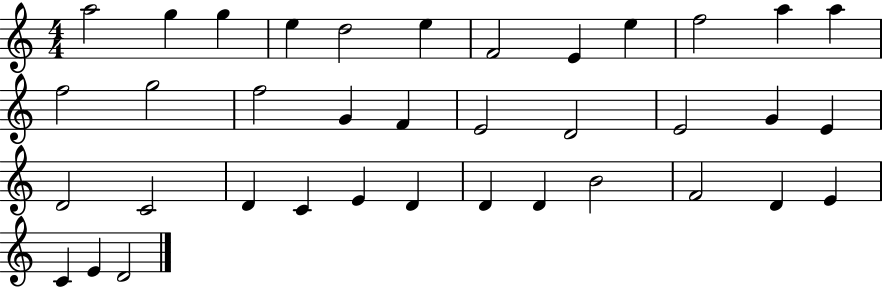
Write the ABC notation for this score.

X:1
T:
M:4/4
L:1/8
K:C
a4 g2 g2 | e2 d4 e2 | F4 E2 e2 | f4 a2 a2 |
f4 g4 | f4 G2 F2 | E4 D4 | E4 G2 E2 |
D4 C4 | D2 C2 E2 D2 | D2 D2 B4 | F4 D2 E2 |
C2 E2 D4 |]